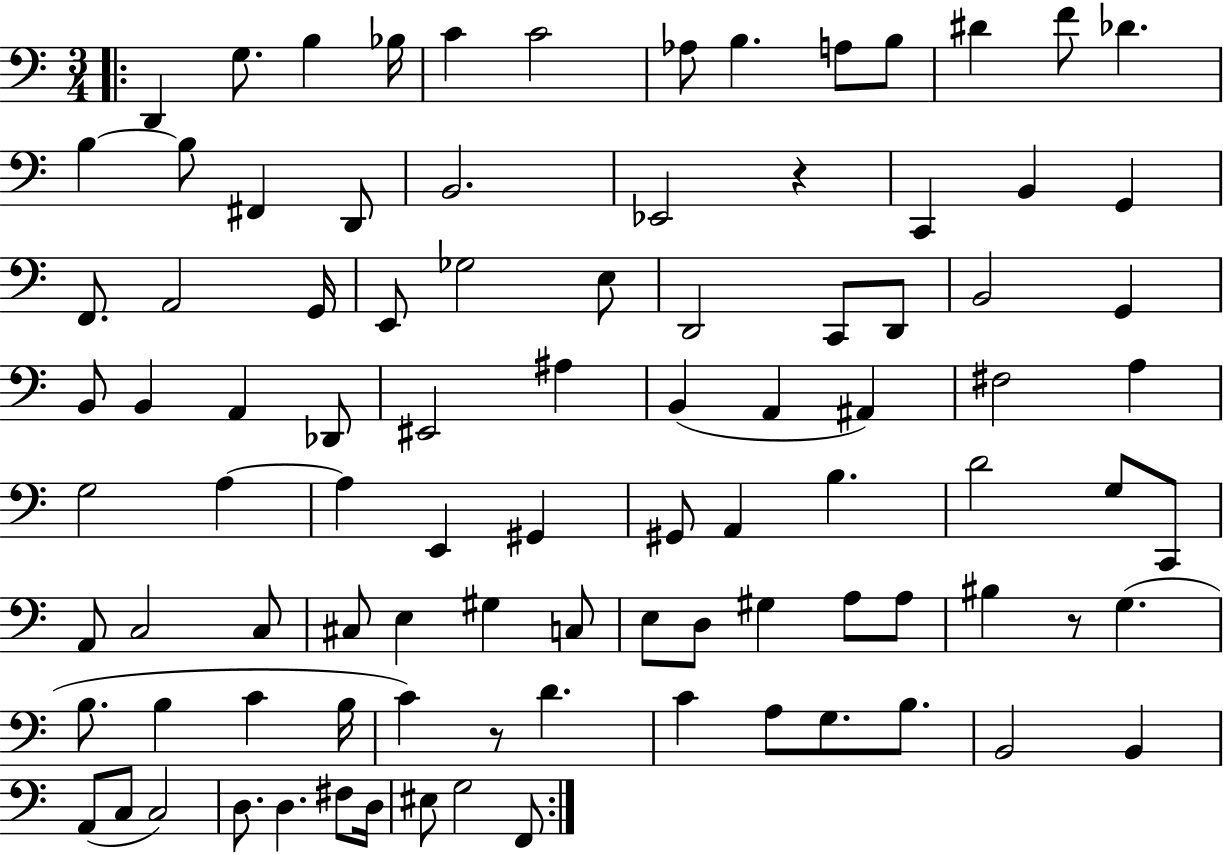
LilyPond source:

{
  \clef bass
  \numericTimeSignature
  \time 3/4
  \key c \major
  \repeat volta 2 { \bar ".|:" d,4 g8. b4 bes16 | c'4 c'2 | aes8 b4. a8 b8 | dis'4 f'8 des'4. | \break b4~ b8 fis,4 d,8 | b,2. | ees,2 r4 | c,4 b,4 g,4 | \break f,8. a,2 g,16 | e,8 ges2 e8 | d,2 c,8 d,8 | b,2 g,4 | \break b,8 b,4 a,4 des,8 | eis,2 ais4 | b,4( a,4 ais,4) | fis2 a4 | \break g2 a4~ | a4 e,4 gis,4 | gis,8 a,4 b4. | d'2 g8 c,8 | \break a,8 c2 c8 | cis8 e4 gis4 c8 | e8 d8 gis4 a8 a8 | bis4 r8 g4.( | \break b8. b4 c'4 b16 | c'4) r8 d'4. | c'4 a8 g8. b8. | b,2 b,4 | \break a,8( c8 c2) | d8. d4. fis8 d16 | eis8 g2 f,8 | }
}